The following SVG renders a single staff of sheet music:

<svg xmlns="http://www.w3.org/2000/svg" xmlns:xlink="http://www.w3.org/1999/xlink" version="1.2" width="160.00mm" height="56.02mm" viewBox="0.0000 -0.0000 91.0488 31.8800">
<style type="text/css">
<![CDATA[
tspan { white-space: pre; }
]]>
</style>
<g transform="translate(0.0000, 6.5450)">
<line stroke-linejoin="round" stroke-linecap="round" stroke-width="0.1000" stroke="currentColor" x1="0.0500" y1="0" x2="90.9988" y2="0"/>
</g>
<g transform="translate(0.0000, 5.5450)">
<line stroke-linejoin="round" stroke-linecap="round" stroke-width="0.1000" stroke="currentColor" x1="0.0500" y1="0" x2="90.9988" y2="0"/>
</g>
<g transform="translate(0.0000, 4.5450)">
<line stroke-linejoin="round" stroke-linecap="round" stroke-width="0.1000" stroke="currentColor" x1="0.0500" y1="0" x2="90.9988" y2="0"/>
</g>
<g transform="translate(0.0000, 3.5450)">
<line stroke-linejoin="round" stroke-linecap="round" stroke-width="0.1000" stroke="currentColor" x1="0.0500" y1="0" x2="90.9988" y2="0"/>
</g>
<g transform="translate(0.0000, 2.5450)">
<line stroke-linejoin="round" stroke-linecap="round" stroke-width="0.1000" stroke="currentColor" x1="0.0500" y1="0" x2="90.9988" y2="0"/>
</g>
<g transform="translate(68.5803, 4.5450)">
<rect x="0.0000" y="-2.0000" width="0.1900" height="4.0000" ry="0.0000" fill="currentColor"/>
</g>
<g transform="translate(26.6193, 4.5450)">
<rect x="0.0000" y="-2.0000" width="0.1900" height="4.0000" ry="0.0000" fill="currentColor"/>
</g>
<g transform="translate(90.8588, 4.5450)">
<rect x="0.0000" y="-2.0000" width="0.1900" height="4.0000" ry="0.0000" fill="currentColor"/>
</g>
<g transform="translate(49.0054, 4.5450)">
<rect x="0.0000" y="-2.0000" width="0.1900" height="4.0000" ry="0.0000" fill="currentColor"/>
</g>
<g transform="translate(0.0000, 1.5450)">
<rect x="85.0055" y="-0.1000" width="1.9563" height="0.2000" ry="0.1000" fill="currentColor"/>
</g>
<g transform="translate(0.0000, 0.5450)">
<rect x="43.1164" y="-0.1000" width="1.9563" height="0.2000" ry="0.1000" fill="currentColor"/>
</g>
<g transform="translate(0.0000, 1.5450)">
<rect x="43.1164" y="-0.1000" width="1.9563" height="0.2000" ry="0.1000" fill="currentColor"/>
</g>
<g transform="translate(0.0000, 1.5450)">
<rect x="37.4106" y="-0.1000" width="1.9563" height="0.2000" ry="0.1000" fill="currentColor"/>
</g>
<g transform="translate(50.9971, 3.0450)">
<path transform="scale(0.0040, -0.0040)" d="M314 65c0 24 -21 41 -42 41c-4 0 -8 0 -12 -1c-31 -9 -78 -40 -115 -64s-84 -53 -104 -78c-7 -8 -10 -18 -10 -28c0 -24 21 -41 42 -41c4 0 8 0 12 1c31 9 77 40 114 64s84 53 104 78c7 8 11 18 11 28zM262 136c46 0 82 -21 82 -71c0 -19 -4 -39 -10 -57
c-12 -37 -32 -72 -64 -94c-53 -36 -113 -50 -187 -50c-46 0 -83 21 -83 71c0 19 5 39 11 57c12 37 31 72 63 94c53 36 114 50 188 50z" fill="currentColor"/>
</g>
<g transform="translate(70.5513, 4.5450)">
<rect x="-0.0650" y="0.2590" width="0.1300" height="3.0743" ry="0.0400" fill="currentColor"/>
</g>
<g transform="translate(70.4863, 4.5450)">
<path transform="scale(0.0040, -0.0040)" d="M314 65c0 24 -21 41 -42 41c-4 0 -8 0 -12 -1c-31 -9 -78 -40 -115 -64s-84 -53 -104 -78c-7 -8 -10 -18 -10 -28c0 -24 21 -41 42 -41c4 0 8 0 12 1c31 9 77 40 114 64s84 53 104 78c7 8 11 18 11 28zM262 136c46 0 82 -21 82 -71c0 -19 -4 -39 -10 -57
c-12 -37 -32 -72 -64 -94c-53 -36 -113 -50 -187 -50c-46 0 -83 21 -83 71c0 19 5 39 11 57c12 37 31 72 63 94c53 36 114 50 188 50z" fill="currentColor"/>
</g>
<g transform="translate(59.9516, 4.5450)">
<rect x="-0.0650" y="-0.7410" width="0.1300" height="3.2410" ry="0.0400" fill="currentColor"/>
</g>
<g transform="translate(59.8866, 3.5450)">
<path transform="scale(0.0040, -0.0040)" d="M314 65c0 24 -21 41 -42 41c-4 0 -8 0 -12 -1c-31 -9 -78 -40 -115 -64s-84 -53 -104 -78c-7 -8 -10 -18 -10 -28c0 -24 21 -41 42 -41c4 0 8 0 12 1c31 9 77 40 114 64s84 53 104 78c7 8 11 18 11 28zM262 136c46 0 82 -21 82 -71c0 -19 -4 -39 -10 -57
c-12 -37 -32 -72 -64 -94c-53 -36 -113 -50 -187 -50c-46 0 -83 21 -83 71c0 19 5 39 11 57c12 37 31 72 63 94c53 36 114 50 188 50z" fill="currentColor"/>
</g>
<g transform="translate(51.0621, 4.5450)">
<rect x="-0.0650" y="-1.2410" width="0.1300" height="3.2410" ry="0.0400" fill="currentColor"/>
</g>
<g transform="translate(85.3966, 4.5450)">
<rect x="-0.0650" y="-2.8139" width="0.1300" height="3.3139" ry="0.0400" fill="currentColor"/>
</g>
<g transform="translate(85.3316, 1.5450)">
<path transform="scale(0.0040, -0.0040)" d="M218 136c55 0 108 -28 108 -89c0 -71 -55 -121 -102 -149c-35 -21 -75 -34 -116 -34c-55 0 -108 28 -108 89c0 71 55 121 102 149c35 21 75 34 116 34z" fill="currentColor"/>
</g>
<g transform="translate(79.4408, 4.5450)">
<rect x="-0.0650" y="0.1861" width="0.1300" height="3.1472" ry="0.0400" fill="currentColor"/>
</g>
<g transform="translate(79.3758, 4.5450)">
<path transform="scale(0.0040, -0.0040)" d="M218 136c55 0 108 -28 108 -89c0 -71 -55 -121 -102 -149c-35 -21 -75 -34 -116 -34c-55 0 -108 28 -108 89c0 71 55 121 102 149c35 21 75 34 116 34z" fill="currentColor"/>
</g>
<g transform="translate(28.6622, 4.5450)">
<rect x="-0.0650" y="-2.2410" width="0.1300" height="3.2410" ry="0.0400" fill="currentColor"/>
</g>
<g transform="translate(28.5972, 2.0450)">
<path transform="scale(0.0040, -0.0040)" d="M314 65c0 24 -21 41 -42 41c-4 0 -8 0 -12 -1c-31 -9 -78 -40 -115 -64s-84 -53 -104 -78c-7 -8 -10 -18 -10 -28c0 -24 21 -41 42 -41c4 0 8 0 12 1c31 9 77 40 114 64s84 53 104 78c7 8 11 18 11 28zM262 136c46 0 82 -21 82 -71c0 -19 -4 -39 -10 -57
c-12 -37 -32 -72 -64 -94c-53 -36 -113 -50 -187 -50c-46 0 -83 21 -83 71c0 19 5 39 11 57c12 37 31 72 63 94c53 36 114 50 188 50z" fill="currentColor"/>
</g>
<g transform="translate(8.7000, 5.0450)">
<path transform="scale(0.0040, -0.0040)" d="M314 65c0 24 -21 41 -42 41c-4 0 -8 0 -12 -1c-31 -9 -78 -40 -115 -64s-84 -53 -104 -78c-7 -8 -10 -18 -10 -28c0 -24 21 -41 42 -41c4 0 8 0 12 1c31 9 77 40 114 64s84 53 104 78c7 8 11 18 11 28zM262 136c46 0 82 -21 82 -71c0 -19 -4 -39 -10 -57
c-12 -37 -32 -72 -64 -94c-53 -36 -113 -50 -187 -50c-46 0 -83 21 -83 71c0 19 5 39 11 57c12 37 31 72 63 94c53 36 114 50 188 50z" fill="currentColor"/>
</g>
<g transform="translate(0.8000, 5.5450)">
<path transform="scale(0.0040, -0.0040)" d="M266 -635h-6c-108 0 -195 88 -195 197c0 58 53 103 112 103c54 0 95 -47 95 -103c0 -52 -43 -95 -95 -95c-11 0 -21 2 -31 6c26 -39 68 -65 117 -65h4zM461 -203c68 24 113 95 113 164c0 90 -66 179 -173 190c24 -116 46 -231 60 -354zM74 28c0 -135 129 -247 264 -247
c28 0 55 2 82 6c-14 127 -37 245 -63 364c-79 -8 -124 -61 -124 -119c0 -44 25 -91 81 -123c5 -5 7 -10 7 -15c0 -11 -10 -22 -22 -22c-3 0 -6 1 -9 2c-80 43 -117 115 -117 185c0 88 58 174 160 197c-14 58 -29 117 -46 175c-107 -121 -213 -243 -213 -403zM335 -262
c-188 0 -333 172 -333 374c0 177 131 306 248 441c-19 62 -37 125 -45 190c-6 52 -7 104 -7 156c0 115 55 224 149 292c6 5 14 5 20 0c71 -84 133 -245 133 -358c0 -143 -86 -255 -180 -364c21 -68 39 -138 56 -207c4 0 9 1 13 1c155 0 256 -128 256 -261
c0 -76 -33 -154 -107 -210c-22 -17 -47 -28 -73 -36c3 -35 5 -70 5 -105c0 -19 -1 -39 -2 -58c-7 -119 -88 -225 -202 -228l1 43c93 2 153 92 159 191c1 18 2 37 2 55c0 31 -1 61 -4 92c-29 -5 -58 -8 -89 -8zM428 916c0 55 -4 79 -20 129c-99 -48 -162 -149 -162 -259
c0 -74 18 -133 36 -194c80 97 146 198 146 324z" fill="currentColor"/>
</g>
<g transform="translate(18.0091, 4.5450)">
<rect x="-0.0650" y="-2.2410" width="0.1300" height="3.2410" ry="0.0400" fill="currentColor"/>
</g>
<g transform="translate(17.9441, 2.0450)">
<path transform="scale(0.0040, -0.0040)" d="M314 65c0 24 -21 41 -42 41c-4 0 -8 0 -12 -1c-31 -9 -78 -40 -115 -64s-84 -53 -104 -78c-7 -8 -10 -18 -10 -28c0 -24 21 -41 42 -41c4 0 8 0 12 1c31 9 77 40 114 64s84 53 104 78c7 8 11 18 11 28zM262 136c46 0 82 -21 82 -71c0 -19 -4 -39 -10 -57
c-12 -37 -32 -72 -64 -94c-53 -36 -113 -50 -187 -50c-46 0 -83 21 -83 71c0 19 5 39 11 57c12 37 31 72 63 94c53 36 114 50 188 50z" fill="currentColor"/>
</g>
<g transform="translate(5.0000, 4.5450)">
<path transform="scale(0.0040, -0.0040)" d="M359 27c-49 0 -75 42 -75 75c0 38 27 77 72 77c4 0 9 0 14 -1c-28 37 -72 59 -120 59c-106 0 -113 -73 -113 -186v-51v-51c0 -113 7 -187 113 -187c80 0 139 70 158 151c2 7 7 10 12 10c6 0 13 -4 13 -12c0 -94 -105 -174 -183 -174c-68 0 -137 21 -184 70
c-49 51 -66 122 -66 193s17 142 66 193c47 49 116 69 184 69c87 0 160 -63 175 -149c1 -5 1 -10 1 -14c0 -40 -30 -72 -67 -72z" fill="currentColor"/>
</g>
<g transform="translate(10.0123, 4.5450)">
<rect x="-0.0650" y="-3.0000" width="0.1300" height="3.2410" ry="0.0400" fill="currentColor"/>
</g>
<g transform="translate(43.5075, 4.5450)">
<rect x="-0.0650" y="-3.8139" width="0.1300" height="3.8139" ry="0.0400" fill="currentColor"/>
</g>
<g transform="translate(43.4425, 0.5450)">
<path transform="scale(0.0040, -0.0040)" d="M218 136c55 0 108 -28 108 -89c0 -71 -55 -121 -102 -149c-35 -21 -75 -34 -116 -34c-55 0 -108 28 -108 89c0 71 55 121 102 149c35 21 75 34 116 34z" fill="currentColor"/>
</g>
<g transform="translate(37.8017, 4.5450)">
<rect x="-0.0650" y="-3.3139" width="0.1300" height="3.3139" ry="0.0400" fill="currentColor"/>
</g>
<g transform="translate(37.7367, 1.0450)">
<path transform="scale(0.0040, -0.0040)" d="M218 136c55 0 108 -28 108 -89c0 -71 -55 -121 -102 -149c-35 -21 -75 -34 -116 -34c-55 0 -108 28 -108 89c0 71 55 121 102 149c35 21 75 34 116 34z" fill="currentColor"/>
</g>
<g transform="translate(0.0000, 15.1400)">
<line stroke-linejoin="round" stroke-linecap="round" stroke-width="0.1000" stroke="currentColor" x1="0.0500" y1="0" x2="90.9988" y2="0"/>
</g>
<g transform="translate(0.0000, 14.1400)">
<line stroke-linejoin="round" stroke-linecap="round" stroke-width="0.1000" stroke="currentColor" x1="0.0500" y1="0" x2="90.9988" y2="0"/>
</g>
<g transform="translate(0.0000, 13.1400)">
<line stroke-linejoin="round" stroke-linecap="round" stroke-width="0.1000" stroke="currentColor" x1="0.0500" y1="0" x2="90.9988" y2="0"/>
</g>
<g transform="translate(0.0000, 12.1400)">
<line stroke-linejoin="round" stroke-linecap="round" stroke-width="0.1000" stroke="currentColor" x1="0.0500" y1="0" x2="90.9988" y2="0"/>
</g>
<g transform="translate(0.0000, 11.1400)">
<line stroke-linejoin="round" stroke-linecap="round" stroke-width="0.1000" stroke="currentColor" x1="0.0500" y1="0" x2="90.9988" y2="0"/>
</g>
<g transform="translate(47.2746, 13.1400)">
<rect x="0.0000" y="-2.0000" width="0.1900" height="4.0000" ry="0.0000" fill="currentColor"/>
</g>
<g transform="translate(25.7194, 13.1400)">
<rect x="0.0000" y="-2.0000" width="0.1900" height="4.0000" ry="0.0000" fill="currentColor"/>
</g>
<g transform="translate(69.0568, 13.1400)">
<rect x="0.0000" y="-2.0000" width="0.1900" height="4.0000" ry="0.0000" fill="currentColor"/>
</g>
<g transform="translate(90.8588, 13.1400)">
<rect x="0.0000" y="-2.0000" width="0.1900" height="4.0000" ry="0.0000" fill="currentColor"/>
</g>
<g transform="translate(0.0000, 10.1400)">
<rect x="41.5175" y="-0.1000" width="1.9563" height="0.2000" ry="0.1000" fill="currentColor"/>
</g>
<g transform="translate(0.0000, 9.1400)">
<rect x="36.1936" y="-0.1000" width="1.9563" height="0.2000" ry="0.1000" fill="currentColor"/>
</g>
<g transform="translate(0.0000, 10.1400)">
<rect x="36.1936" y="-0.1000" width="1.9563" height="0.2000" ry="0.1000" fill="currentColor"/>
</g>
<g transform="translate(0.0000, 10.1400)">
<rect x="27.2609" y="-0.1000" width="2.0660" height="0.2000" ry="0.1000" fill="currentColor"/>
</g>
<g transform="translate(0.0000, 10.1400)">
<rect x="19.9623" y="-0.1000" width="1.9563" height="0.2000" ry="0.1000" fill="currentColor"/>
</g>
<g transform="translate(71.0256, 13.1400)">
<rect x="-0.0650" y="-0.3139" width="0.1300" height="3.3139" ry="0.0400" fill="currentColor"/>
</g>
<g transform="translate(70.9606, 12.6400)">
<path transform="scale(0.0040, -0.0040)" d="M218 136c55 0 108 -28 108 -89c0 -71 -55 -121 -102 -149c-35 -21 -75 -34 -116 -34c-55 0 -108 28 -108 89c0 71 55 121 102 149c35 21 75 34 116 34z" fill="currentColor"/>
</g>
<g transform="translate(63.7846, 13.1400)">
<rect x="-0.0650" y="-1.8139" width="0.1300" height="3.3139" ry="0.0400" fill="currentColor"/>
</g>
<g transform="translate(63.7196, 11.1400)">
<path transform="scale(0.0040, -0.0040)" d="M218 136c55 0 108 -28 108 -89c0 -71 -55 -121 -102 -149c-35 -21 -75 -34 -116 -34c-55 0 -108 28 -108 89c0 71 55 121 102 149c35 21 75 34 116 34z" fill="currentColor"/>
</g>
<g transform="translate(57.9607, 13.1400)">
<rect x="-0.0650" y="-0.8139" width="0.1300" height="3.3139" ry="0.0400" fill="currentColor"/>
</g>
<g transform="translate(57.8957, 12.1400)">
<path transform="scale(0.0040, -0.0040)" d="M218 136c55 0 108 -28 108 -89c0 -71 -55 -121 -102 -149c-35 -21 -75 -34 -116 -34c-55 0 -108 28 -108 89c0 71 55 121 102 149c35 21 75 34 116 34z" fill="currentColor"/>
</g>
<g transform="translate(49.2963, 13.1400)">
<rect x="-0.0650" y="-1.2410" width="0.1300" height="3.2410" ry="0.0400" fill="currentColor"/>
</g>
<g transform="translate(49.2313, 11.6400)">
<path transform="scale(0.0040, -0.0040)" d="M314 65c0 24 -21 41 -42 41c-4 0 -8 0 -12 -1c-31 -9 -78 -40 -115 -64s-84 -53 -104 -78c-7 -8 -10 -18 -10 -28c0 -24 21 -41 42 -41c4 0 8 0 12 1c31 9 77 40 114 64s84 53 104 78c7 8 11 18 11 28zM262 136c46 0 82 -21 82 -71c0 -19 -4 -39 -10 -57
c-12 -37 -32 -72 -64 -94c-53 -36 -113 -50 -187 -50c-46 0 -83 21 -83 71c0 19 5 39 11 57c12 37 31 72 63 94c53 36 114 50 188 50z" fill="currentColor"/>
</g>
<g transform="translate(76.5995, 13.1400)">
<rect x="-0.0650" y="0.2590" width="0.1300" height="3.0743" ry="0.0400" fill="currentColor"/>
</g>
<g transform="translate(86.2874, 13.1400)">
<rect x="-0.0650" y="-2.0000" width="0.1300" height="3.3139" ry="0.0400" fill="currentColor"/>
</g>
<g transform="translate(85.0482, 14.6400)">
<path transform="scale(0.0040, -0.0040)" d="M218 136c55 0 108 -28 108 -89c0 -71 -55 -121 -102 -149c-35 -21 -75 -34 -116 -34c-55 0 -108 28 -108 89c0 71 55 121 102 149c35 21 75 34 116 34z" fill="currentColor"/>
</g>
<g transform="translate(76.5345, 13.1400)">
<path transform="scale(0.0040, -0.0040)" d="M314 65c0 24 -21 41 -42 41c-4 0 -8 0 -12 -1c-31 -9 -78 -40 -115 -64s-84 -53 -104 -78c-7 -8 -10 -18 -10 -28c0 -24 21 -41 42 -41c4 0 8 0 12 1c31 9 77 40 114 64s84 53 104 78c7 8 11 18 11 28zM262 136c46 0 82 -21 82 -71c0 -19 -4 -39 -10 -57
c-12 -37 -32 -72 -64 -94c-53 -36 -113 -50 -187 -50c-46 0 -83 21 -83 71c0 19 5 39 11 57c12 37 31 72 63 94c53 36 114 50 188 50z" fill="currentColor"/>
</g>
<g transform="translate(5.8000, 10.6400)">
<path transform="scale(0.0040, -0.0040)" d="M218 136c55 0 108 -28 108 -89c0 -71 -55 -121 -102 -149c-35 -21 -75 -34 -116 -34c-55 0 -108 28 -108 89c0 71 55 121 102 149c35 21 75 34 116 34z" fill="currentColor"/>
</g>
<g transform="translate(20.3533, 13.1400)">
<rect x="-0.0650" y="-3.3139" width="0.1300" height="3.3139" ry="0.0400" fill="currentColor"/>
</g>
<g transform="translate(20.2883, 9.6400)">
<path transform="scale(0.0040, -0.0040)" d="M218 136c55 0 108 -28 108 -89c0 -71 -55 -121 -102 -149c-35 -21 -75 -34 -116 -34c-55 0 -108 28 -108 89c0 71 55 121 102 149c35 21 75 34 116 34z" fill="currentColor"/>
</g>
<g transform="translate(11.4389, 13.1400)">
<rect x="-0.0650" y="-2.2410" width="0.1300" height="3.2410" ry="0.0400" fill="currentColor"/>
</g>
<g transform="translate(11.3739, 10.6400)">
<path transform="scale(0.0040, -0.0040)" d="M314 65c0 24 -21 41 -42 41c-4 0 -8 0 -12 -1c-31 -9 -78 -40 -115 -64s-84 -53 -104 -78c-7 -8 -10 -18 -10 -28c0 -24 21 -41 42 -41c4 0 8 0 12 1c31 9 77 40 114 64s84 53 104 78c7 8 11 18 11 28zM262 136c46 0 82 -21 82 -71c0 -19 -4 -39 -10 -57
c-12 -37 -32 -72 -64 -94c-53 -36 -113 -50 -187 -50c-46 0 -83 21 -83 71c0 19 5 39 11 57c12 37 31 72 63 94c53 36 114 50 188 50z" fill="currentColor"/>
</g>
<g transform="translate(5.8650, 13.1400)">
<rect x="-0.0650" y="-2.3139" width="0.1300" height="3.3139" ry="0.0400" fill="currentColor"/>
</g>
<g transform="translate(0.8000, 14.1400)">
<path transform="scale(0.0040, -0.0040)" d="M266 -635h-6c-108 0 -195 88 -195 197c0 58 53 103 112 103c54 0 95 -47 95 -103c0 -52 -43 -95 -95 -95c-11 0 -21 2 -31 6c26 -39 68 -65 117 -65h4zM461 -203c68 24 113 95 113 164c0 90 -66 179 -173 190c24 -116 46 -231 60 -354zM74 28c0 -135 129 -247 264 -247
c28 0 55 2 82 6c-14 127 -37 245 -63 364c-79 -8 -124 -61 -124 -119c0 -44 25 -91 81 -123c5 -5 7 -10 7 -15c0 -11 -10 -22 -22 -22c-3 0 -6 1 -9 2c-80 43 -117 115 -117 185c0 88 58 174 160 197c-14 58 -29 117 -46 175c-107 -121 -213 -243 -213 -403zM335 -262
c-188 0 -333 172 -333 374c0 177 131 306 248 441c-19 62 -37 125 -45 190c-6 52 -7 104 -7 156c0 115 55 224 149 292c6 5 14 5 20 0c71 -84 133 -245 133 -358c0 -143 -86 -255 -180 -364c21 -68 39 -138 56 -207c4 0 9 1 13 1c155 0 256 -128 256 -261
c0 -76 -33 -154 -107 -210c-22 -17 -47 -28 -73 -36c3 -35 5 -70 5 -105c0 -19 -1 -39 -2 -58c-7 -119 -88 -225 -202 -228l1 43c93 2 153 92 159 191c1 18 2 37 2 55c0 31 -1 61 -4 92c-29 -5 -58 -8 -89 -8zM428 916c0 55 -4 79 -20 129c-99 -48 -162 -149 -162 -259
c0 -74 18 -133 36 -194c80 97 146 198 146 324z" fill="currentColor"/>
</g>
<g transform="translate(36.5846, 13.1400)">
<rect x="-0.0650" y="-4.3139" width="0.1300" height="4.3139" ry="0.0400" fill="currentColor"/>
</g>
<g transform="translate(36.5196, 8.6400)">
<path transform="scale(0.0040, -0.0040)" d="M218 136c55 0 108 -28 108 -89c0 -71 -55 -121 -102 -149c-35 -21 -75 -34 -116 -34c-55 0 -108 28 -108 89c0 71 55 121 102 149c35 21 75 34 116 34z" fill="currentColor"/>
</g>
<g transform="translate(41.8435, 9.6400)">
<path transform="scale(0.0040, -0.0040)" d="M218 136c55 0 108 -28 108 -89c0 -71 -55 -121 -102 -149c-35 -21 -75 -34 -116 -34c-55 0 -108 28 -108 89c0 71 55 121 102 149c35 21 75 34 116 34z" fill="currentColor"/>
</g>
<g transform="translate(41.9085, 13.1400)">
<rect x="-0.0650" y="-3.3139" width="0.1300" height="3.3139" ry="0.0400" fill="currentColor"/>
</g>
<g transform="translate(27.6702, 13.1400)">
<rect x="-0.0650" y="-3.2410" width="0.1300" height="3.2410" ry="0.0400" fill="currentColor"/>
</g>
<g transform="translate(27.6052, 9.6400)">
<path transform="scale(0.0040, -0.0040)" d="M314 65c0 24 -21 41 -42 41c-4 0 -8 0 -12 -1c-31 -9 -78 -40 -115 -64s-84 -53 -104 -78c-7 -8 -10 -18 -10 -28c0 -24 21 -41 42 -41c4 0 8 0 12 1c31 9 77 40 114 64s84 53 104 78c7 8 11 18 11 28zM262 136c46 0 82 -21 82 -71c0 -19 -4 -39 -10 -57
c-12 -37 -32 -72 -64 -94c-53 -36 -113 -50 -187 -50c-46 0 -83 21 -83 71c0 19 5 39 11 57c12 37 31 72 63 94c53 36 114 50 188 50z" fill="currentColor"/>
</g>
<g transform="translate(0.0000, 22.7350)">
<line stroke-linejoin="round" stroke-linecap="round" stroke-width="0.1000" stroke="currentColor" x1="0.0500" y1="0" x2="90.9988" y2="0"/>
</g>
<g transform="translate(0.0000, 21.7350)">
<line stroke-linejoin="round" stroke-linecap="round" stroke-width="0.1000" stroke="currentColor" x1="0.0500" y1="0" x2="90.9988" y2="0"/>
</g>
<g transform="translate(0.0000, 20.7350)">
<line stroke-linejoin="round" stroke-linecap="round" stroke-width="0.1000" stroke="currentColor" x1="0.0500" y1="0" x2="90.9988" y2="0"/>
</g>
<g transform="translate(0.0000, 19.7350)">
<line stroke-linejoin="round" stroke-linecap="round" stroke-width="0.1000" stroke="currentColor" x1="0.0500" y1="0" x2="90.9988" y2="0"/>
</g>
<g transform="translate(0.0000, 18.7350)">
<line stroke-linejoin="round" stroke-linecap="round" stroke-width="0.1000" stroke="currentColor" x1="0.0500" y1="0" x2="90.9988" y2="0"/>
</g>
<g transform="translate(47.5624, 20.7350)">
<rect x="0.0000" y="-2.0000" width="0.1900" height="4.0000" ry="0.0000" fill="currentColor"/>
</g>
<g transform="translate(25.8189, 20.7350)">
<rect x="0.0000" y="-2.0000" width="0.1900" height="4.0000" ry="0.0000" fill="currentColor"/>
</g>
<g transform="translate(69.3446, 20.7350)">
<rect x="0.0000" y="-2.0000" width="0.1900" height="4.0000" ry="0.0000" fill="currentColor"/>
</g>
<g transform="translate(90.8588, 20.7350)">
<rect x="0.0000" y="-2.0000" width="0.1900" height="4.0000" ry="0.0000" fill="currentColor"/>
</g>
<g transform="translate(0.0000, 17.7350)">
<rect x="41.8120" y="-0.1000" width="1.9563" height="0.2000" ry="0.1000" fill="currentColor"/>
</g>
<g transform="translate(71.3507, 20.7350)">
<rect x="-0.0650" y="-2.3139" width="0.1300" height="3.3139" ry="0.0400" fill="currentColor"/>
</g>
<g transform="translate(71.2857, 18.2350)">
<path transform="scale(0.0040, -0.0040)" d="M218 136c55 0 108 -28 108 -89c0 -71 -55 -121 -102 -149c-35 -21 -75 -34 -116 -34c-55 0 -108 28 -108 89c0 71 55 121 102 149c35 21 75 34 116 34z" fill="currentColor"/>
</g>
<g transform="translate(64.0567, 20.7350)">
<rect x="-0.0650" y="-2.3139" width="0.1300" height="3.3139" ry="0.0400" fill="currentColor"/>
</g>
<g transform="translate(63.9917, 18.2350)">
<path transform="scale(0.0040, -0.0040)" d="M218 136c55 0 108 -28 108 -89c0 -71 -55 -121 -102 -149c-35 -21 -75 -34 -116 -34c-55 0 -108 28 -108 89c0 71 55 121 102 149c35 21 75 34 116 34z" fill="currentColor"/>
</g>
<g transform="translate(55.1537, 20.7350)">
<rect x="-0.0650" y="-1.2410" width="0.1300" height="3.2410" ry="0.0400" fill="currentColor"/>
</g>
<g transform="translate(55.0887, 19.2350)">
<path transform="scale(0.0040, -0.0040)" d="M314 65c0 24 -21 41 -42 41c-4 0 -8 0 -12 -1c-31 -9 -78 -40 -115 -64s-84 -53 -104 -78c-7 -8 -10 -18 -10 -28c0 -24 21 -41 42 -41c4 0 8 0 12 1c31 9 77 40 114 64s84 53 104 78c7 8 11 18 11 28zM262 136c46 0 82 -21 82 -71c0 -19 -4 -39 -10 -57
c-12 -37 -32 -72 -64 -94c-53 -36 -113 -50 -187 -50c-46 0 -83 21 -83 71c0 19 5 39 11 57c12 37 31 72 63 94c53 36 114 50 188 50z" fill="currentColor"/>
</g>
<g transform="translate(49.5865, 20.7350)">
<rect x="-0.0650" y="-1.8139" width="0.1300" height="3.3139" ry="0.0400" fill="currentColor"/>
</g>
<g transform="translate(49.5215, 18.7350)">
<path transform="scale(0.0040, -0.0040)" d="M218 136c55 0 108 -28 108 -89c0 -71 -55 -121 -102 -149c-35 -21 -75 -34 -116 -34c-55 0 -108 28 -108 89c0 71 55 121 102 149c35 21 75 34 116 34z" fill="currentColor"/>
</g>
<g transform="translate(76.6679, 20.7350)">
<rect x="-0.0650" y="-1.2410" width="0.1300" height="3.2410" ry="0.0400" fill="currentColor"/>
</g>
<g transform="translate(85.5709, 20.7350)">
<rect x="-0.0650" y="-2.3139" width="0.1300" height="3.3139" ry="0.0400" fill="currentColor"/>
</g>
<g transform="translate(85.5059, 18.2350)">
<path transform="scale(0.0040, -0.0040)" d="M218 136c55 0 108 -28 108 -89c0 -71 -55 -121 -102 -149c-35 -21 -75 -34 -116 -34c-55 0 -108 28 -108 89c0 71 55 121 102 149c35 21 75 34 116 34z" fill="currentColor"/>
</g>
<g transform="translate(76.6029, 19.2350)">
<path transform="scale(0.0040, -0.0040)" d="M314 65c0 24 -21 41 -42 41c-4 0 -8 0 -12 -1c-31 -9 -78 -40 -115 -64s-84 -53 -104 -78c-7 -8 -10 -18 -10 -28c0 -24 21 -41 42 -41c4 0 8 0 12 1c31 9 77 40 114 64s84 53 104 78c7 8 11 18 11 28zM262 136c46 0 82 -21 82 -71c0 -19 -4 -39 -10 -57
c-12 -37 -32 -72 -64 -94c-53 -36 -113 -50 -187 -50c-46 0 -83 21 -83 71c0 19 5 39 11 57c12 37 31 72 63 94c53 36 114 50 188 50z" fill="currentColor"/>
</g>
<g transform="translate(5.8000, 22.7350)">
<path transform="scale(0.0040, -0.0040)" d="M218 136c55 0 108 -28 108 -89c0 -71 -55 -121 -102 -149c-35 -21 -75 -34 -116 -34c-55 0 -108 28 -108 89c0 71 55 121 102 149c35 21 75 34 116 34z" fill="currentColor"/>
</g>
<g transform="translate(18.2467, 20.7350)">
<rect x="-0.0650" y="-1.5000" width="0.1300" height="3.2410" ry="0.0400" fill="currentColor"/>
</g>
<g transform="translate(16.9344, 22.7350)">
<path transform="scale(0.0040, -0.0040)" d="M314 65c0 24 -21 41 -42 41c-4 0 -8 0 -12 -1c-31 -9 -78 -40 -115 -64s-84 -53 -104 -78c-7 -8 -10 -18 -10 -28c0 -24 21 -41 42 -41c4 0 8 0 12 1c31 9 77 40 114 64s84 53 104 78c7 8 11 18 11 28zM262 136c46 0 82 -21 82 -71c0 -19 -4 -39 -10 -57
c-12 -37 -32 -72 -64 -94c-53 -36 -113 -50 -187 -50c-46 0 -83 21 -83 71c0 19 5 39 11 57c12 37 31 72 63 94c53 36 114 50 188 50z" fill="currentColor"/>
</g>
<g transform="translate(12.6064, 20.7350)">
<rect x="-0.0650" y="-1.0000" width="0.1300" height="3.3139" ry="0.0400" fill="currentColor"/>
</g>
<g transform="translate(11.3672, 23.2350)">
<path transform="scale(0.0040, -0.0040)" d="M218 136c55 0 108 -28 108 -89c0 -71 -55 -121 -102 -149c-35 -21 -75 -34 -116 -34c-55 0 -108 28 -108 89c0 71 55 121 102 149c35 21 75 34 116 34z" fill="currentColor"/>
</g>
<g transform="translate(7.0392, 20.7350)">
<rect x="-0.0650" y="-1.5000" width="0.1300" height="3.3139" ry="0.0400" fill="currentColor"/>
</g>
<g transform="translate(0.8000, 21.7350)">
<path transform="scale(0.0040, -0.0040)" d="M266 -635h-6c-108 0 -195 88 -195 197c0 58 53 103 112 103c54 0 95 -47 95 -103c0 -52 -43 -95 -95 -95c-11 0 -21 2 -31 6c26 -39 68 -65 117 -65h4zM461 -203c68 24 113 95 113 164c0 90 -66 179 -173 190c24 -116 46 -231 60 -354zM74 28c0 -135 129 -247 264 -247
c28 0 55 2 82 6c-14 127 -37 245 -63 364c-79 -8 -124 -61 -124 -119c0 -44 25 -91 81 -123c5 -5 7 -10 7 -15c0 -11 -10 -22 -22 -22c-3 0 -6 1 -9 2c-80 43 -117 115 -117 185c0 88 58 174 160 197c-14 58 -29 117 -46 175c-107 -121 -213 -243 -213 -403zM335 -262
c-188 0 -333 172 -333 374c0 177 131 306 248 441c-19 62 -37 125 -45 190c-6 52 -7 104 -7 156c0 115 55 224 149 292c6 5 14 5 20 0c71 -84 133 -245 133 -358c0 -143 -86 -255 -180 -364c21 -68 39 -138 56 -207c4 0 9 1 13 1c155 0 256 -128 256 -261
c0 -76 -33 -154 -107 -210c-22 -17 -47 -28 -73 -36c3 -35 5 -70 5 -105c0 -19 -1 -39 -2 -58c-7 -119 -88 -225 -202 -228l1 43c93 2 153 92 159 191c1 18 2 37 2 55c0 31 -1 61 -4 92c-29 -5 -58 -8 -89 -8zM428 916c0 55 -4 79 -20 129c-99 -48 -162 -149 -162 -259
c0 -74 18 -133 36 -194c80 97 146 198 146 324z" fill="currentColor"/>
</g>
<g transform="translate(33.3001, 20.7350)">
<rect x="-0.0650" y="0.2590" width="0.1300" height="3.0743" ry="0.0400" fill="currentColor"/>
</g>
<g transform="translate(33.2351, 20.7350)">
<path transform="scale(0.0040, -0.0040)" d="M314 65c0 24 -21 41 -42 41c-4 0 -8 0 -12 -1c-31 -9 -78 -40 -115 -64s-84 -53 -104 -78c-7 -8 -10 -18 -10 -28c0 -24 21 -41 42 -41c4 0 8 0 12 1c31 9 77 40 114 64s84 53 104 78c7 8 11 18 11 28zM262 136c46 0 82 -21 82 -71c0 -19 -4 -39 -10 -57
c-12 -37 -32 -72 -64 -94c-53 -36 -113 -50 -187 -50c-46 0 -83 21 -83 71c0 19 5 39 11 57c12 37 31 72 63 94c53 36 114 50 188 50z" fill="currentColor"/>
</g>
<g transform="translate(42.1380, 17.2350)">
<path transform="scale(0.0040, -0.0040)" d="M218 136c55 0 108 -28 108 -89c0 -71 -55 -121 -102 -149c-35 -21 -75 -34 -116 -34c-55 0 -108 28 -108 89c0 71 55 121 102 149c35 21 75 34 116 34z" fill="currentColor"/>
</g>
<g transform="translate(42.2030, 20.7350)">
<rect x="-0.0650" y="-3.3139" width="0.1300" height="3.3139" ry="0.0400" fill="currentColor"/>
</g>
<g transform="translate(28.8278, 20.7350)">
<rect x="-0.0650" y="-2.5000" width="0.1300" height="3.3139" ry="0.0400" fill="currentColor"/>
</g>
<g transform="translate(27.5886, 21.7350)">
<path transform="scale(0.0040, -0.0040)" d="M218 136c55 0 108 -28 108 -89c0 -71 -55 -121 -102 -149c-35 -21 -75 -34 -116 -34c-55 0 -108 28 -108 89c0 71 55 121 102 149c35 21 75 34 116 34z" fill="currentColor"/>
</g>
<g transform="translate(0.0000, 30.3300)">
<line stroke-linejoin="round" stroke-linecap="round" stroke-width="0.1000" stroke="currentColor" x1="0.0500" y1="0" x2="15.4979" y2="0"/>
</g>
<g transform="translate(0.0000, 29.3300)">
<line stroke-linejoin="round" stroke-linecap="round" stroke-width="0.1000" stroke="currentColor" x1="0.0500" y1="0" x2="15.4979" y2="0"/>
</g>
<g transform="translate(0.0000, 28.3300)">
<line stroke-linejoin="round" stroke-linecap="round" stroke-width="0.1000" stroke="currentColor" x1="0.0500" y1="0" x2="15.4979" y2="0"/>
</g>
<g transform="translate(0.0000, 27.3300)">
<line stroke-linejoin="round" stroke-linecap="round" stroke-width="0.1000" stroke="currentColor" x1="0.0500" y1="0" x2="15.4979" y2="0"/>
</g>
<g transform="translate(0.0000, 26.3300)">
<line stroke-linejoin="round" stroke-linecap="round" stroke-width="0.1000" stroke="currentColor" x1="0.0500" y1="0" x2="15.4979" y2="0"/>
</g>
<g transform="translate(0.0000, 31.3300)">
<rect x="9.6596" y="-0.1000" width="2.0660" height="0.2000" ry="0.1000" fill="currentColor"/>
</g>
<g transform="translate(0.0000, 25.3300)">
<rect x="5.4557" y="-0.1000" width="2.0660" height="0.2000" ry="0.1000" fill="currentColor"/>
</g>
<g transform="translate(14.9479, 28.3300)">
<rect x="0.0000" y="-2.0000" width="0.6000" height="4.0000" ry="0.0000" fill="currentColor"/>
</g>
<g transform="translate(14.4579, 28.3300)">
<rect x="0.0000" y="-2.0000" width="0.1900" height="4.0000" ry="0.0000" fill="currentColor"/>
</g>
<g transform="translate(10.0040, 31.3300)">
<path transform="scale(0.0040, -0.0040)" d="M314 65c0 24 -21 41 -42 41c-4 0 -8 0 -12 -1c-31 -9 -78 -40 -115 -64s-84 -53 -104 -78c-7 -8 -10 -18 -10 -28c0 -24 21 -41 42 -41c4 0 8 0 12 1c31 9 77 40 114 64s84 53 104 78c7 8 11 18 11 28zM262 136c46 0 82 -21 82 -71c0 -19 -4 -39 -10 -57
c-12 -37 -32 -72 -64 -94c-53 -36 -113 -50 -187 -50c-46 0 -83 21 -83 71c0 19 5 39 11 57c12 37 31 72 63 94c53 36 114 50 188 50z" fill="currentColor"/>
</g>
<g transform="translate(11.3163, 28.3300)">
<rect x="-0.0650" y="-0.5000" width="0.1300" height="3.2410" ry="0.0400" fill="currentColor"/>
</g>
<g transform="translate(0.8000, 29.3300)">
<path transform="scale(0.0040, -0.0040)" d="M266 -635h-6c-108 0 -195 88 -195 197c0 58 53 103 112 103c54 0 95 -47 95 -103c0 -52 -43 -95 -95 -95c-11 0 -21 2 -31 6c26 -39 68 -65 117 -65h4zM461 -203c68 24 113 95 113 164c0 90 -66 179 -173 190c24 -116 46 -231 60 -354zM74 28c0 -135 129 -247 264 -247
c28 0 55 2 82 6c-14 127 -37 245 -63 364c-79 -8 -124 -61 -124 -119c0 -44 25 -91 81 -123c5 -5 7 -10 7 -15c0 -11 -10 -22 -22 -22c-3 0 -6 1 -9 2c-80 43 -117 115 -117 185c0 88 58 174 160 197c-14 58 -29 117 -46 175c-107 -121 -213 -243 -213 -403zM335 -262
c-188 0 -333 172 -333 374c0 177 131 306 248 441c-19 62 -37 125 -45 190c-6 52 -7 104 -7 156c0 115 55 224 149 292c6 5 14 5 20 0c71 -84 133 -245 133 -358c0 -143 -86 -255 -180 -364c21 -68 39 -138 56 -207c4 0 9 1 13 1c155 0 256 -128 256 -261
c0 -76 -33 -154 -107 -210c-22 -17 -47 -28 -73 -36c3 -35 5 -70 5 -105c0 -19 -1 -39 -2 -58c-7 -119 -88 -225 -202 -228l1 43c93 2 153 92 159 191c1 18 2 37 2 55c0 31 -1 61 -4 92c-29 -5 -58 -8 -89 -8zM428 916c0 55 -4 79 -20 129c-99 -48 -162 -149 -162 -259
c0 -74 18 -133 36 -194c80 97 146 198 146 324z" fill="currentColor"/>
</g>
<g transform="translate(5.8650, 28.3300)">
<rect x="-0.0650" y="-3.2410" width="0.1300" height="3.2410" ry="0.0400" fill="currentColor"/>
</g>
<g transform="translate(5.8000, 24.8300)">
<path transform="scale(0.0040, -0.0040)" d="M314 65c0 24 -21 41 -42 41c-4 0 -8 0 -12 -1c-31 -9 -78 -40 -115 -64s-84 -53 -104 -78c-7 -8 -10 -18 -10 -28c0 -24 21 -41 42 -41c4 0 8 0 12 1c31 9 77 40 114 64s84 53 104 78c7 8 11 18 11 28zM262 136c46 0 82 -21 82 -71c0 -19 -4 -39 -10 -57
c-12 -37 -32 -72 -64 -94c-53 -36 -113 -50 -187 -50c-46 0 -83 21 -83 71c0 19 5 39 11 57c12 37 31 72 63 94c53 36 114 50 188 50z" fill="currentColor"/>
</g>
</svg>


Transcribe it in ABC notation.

X:1
T:
M:C
L:1/8
K:C
A4 g4 | g4 b2 c'2 | e4 d4 | B4 B2 a2 |
g2 g4 b2 | b4 d'2 b2 | e4 d2 f2 | c2 B4 F2 |
E2 D2 E4 | G2 B4 b2 | f2 e4 g2 | g2 e4 g2 |
b4 C4 |]